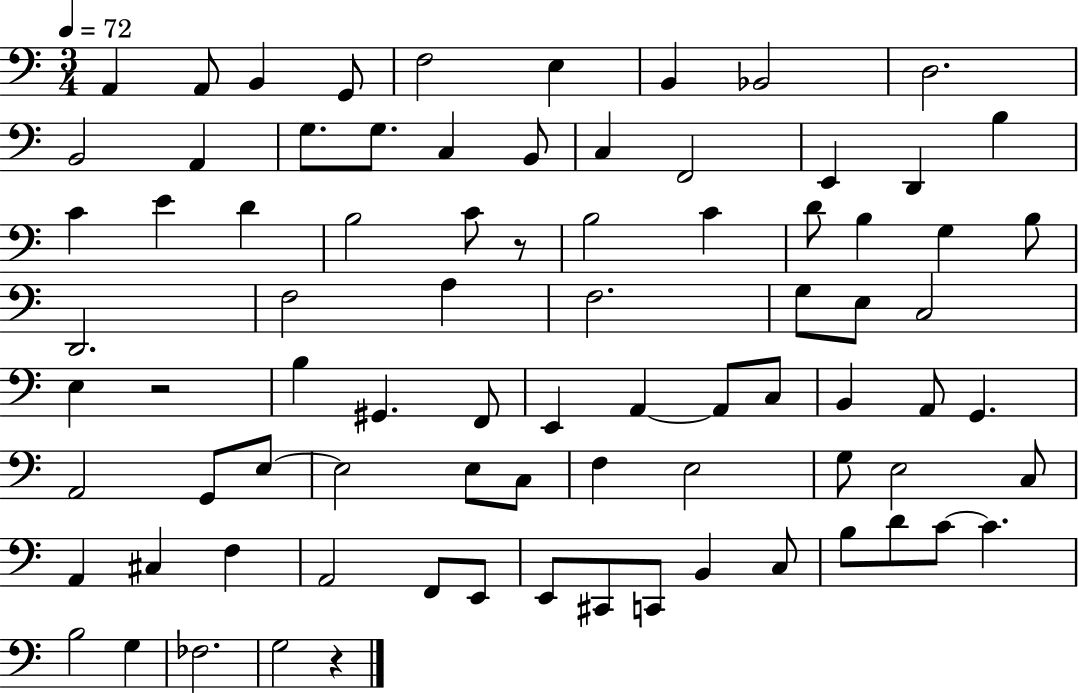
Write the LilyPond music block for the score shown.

{
  \clef bass
  \numericTimeSignature
  \time 3/4
  \key c \major
  \tempo 4 = 72
  a,4 a,8 b,4 g,8 | f2 e4 | b,4 bes,2 | d2. | \break b,2 a,4 | g8. g8. c4 b,8 | c4 f,2 | e,4 d,4 b4 | \break c'4 e'4 d'4 | b2 c'8 r8 | b2 c'4 | d'8 b4 g4 b8 | \break d,2. | f2 a4 | f2. | g8 e8 c2 | \break e4 r2 | b4 gis,4. f,8 | e,4 a,4~ a,8 c8 | b,4 a,8 g,4. | \break a,2 g,8 e8~ | e2 e8 c8 | f4 e2 | g8 e2 c8 | \break a,4 cis4 f4 | a,2 f,8 e,8 | e,8 cis,8 c,8 b,4 c8 | b8 d'8 c'8~ c'4. | \break b2 g4 | fes2. | g2 r4 | \bar "|."
}